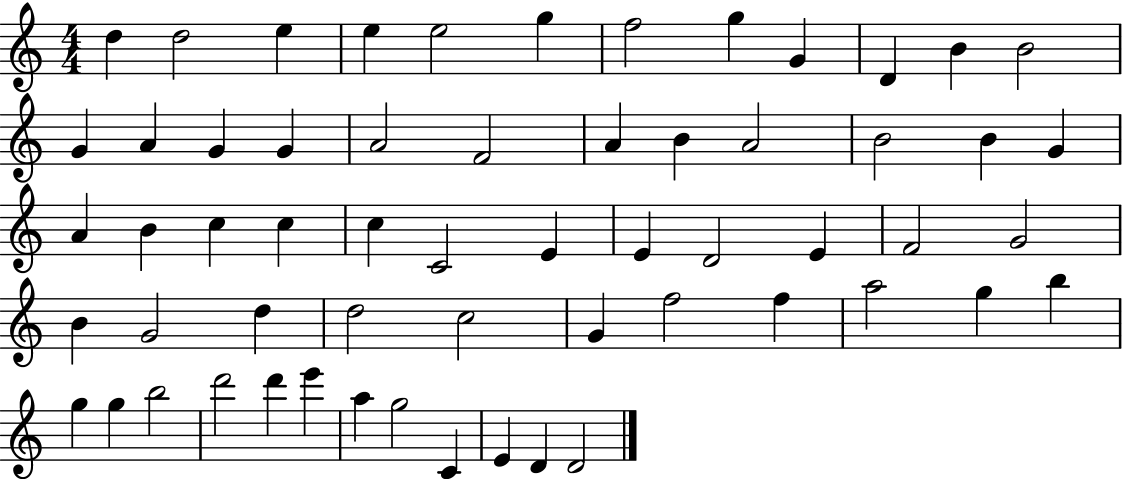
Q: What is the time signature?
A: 4/4